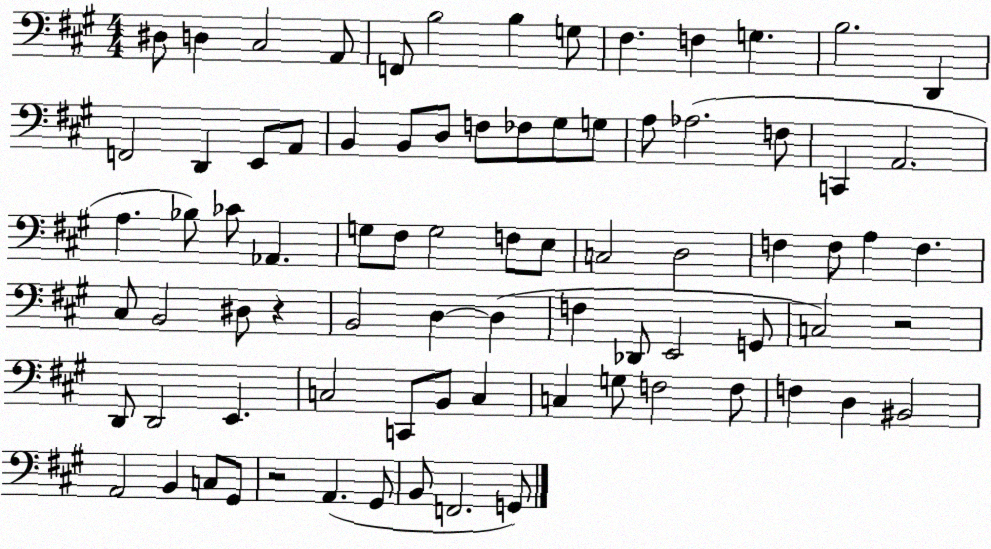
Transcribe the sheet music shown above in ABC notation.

X:1
T:
M:4/4
L:1/8
K:A clef=bass
^D, =D,2 C,4 A,, | =F,, B,4 B,2 =G, | F,3 =F,2 =G,3 | B,6 D,,2 |
=F,,4 D,,2 E,, A,, | B,,2 B,, D, =F, _F, G, =G, | A, (_A,6 =F, | =C,,2 A,,6 |
A,3 _B,) _C _A,,3 | =G, F, =G,4 =F, E, | =C,4 D,4 | =F,2 =F, A,2 =F,3 |
C, B,,4 ^D, z2 | B,,4 D,2- (D,2 | =F,2 _D,, E,,4 =G,, | =C,4) z4 |
D,, D,,4 E,,3 | =C,4 =C,, B,, =C,2 | =C,2 =G, =F,4 =F, | =F,2 D,2 ^B,,4 |
A,,4 B,,2 =C, G,, | z4 (A,,3 G,, | B,, =F,,6 =G,,) |]